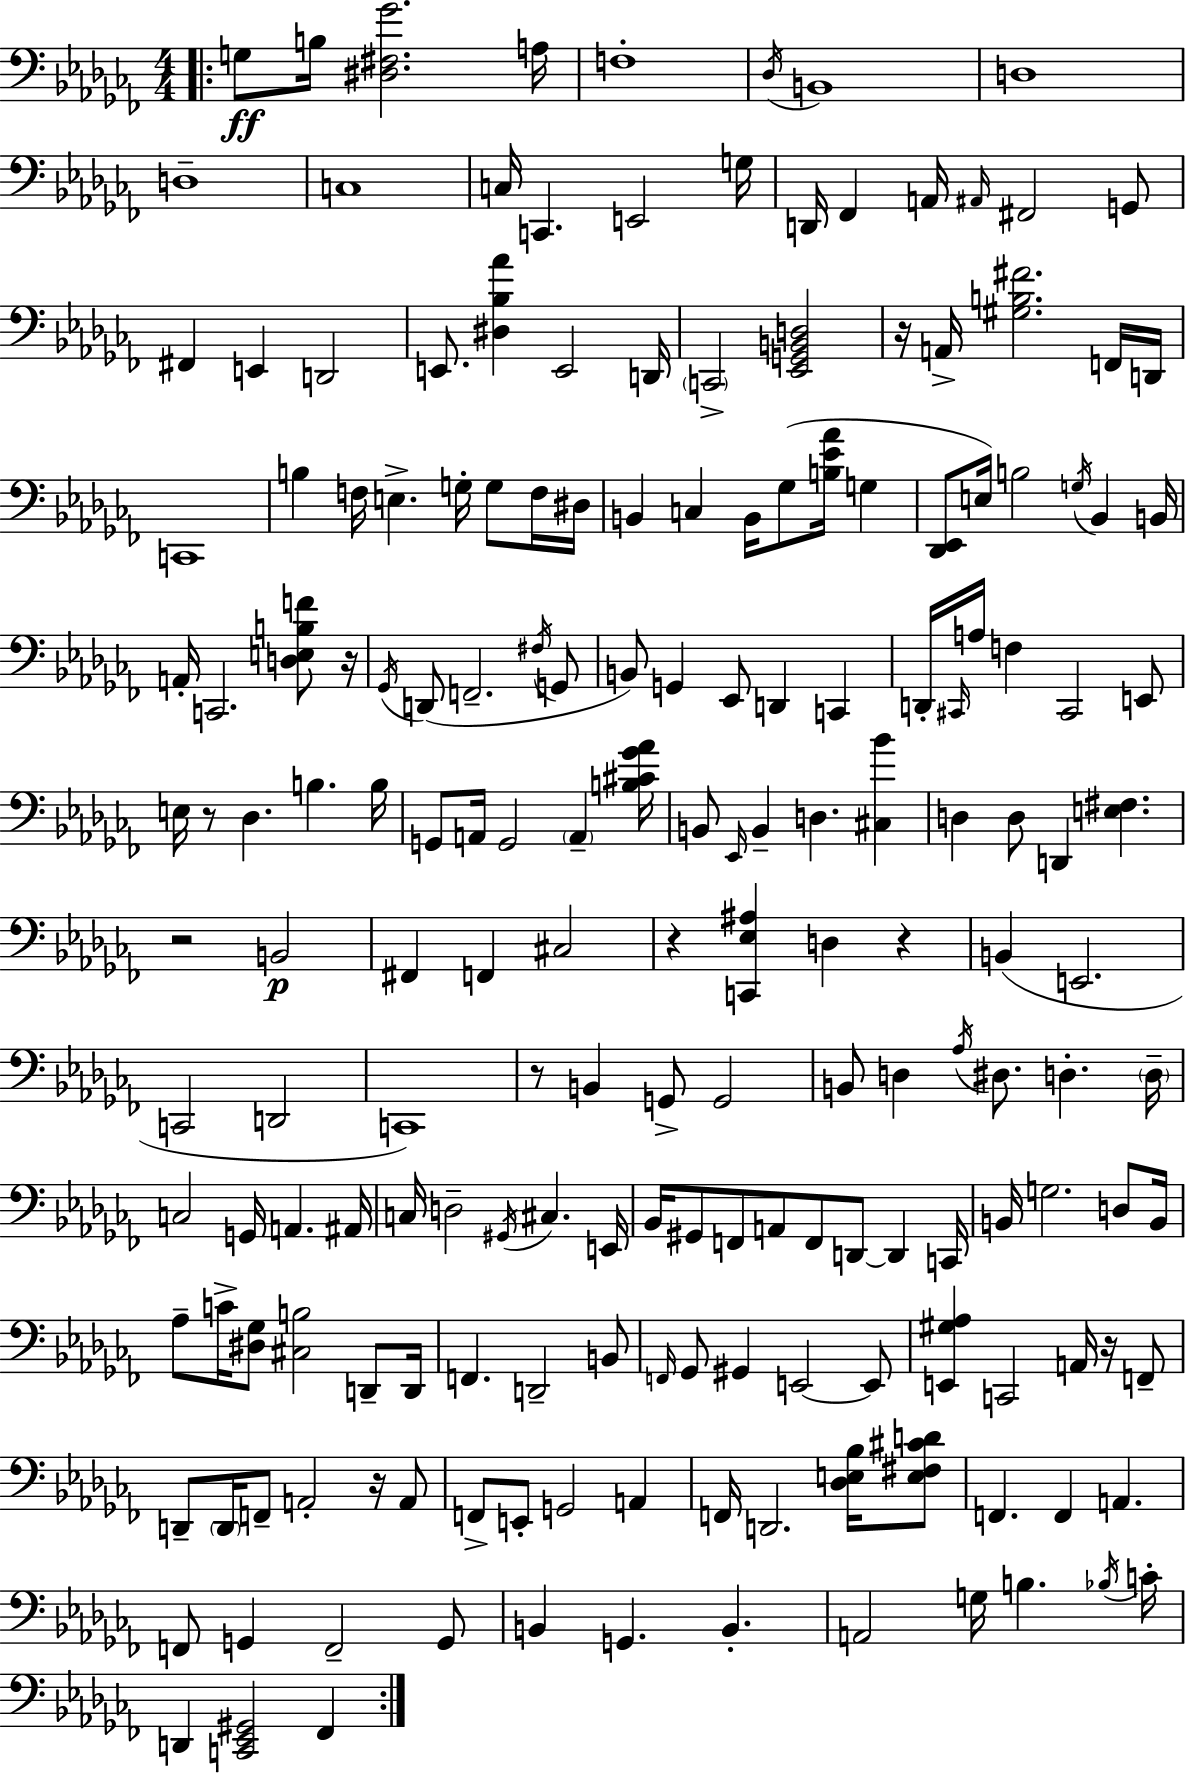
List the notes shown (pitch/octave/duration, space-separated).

G3/e B3/s [D#3,F#3,Gb4]/h. A3/s F3/w {Db3/s} B2/w D3/w D3/w C3/w C3/s C2/q. E2/h G3/s D2/s Fb2/q A2/s {A#2/s} F#2/h G2/e F#2/q E2/q D2/h E2/e. [D#3,Bb3,Ab4]/q E2/h D2/s C2/h [Eb2,G2,B2,D3]/h R/s A2/s [G#3,B3,F#4]/h. F2/s D2/s C2/w B3/q F3/s E3/q. G3/s G3/e F3/s D#3/s B2/q C3/q B2/s Gb3/e [B3,Eb4,Ab4]/s G3/q [Db2,Eb2]/e E3/s B3/h {G3/s} Bb2/q B2/s A2/s C2/h. [D3,E3,B3,F4]/e R/s {Gb2/s} D2/e F2/h. {F#3/s} G2/e B2/e G2/q Eb2/e D2/q C2/q D2/s {C#2/s} A3/s F3/q C#2/h E2/e E3/s R/e Db3/q. B3/q. B3/s G2/e A2/s G2/h A2/q [B3,C#4,Gb4,Ab4]/s B2/e {Eb2/s} B2/q D3/q. [C#3,Bb4]/q D3/q D3/e D2/q [E3,F#3]/q. R/h B2/h F#2/q F2/q C#3/h R/q [C2,Eb3,A#3]/q D3/q R/q B2/q E2/h. C2/h D2/h C2/w R/e B2/q G2/e G2/h B2/e D3/q {Ab3/s} D#3/e. D3/q. D3/s C3/h G2/s A2/q. A#2/s C3/s D3/h {G#2/s} C#3/q. E2/s Bb2/s G#2/e F2/e A2/e F2/e D2/e D2/q C2/s B2/s G3/h. D3/e B2/s Ab3/e C4/s [D#3,Gb3]/e [C#3,B3]/h D2/e D2/s F2/q. D2/h B2/e {F2/s} Gb2/e G#2/q E2/h E2/e [E2,G#3,Ab3]/q C2/h A2/s R/s F2/e D2/e D2/s F2/e A2/h R/s A2/e F2/e E2/e G2/h A2/q F2/s D2/h. [Db3,E3,Bb3]/s [E3,F#3,C#4,D4]/e F2/q. F2/q A2/q. F2/e G2/q F2/h G2/e B2/q G2/q. B2/q. A2/h G3/s B3/q. {Bb3/s} C4/s D2/q [C2,Eb2,G#2]/h Fb2/q